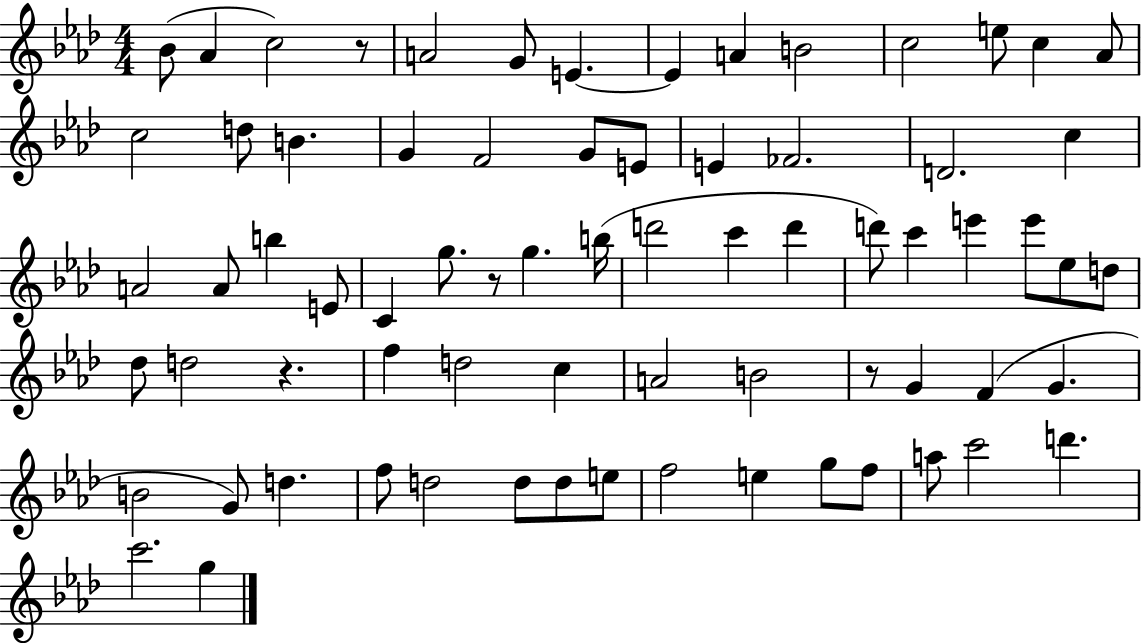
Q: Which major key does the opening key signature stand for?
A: Ab major